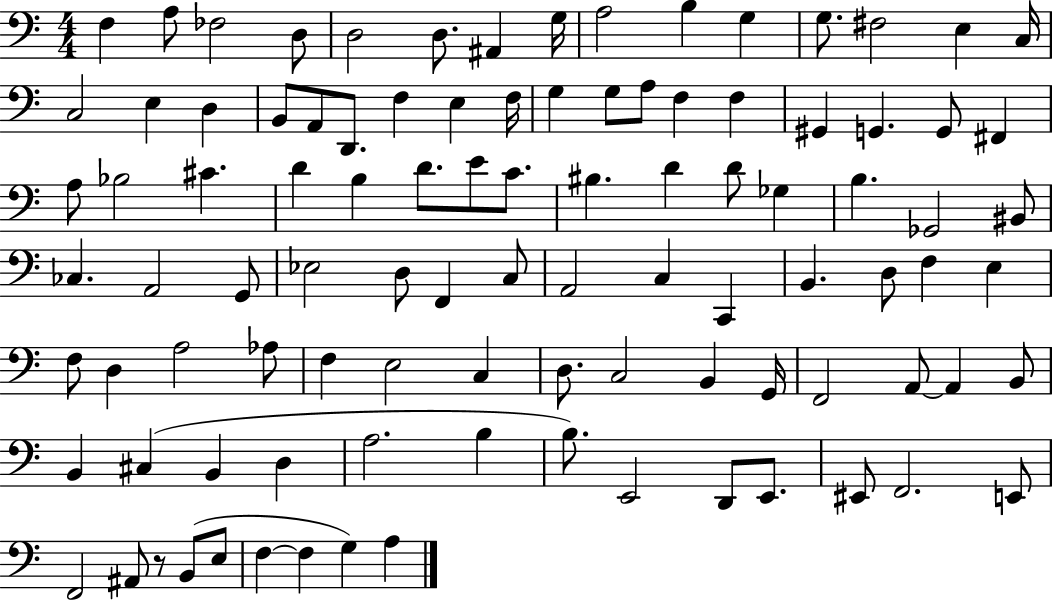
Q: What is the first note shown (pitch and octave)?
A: F3